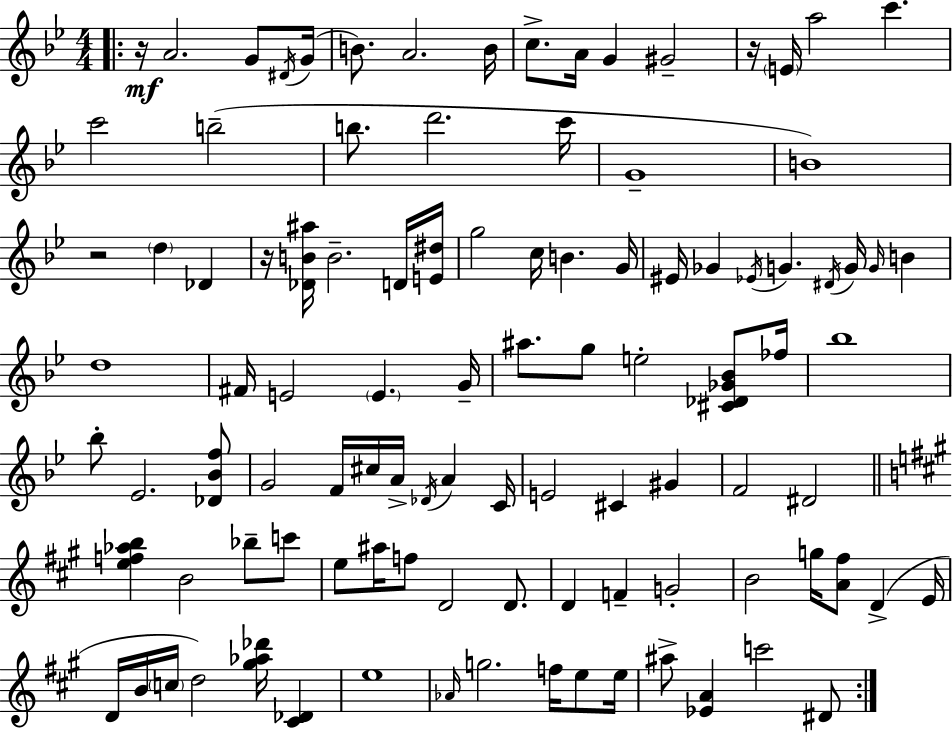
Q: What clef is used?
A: treble